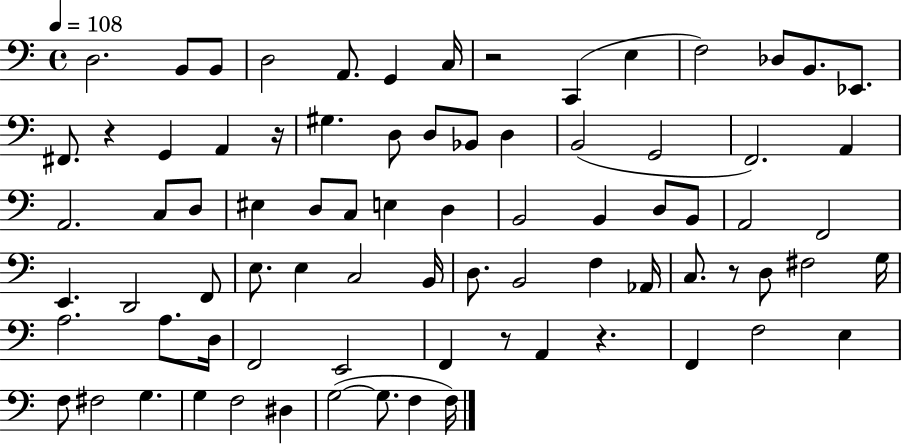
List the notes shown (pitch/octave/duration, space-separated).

D3/h. B2/e B2/e D3/h A2/e. G2/q C3/s R/h C2/q E3/q F3/h Db3/e B2/e. Eb2/e. F#2/e. R/q G2/q A2/q R/s G#3/q. D3/e D3/e Bb2/e D3/q B2/h G2/h F2/h. A2/q A2/h. C3/e D3/e E#3/q D3/e C3/e E3/q D3/q B2/h B2/q D3/e B2/e A2/h F2/h E2/q. D2/h F2/e E3/e. E3/q C3/h B2/s D3/e. B2/h F3/q Ab2/s C3/e. R/e D3/e F#3/h G3/s A3/h. A3/e. D3/s F2/h E2/h F2/q R/e A2/q R/q. F2/q F3/h E3/q F3/e F#3/h G3/q. G3/q F3/h D#3/q G3/h G3/e. F3/q F3/s